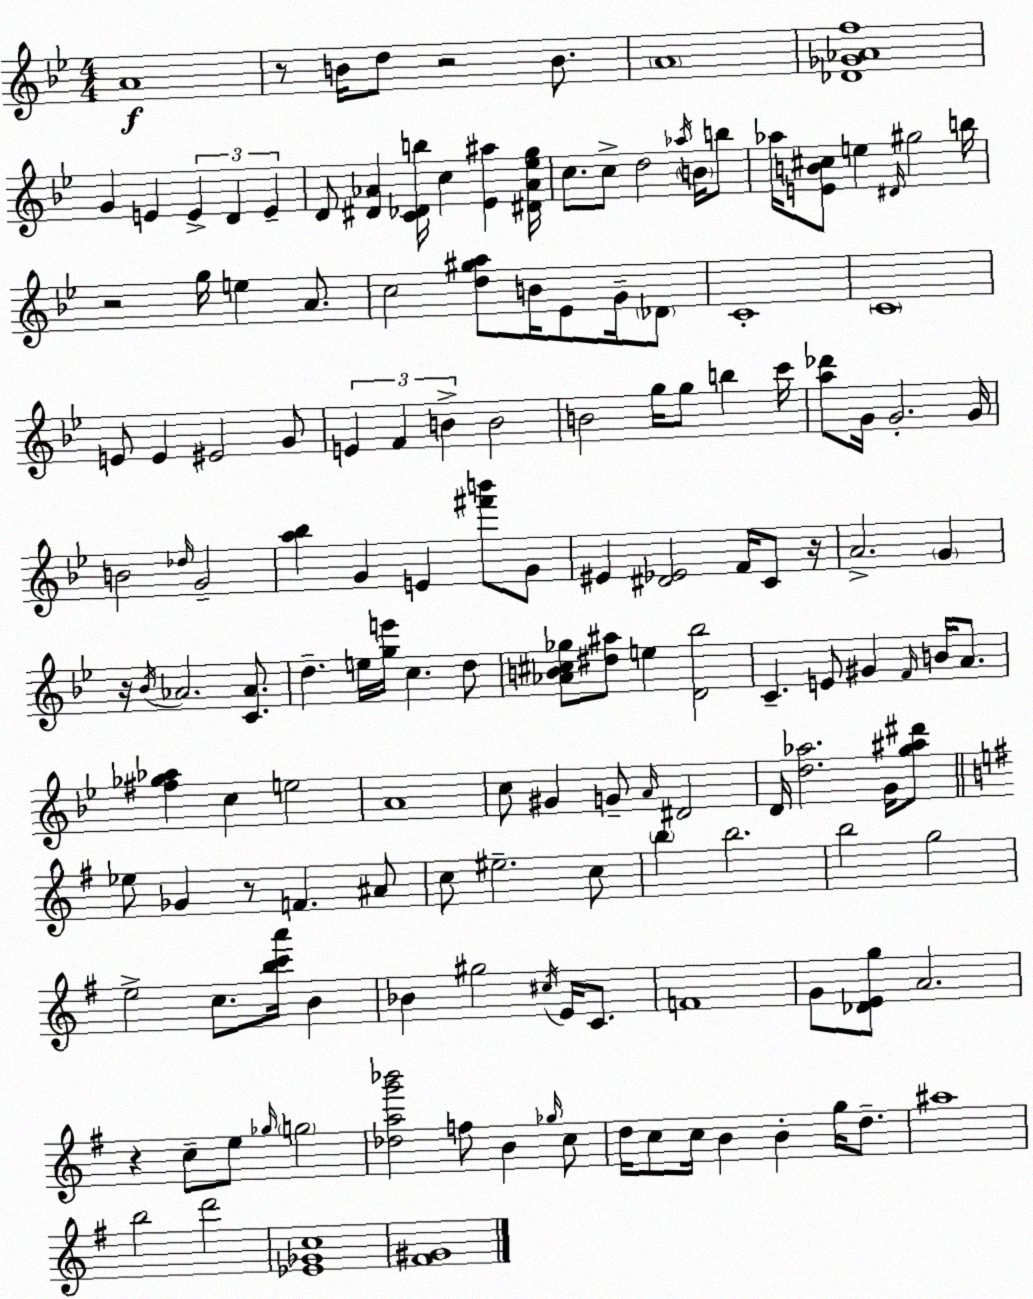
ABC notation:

X:1
T:
M:4/4
L:1/8
K:Gm
!f!A8 | z =B/2 d z4 =B3/2 | A8 | [_D_G_Af]8 |
G2 =E2 (3!accent!=E2 D2 !tenuto!=E2 | D [^D_A]2 [C_D=b]/2 c2 [E^a]2 [^D_Aeg]/2 | c3/2 !accent!c d4 {/_a/2} =B/2 =b | _a/2 [=E=B^c] =e2 {^D/2} ^g4 =b/2 |
z4 g/2 =e2 A3/2 | c4 [d^ga] =B/2 E !tenuto!=G/2 _D | .C8 | C8 |
=E =E2 ^E4 G | (3=E2 F2 !accent!=B2 =B4 | =B4 g/2 g =b2 c'/2 | [a_d'] G/2 .G6 G/2 |
=B4 {_d/2} !tenuto!G4 | [ab]2 G2 =E2 [^f'=b'] G | ^E2 [^D_E]4 F/2 C z/2 | !accent!A6 G2 |
z/2 {/B/2} _A6 [C_A]3/2 | !tenuto!d3 =e/2 [g=e']/2 c3 d | [_A=B^c_g] [^d^a] =e2 [=D_b]4 | !tenuto!C3 =E ^G2 {F/2} =B/2 A3/2 |
[^f_g_a]2 c2 =e4 | A8 | c ^G2 !tenuto!=G {A/2} ^D4 | D/2 [d_a]6 G/2 [g^a^d'] ||
K:Em
_e _G2 z =F3 ^A | c !tenuto!^e6 c | b2 b6 | b4 g4 |
!accent!e4 c3/2 [bc'a']/2 B2 | _B2 ^g4 {/^c/2} E/2 =C3/2 | =F8 | G [_DEg] A6 |
z2 !tenuto!c e {_g/2} =g4 | [_dag'_b']4 =f =B2 {_g/2} c | d/2 c c/2 B2 .B2 g/2 !tenuto!d3/2 | ^a8 |
b4 d'4 | [_E_Gc]8 | [F^G]8 |]